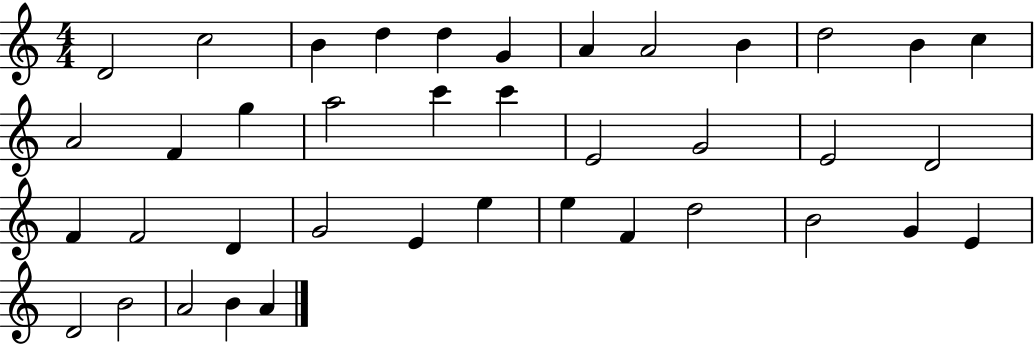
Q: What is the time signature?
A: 4/4